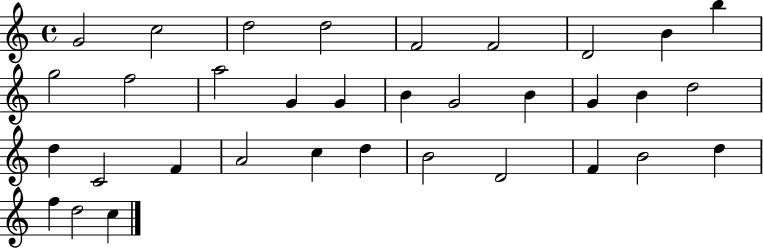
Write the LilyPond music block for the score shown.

{
  \clef treble
  \time 4/4
  \defaultTimeSignature
  \key c \major
  g'2 c''2 | d''2 d''2 | f'2 f'2 | d'2 b'4 b''4 | \break g''2 f''2 | a''2 g'4 g'4 | b'4 g'2 b'4 | g'4 b'4 d''2 | \break d''4 c'2 f'4 | a'2 c''4 d''4 | b'2 d'2 | f'4 b'2 d''4 | \break f''4 d''2 c''4 | \bar "|."
}